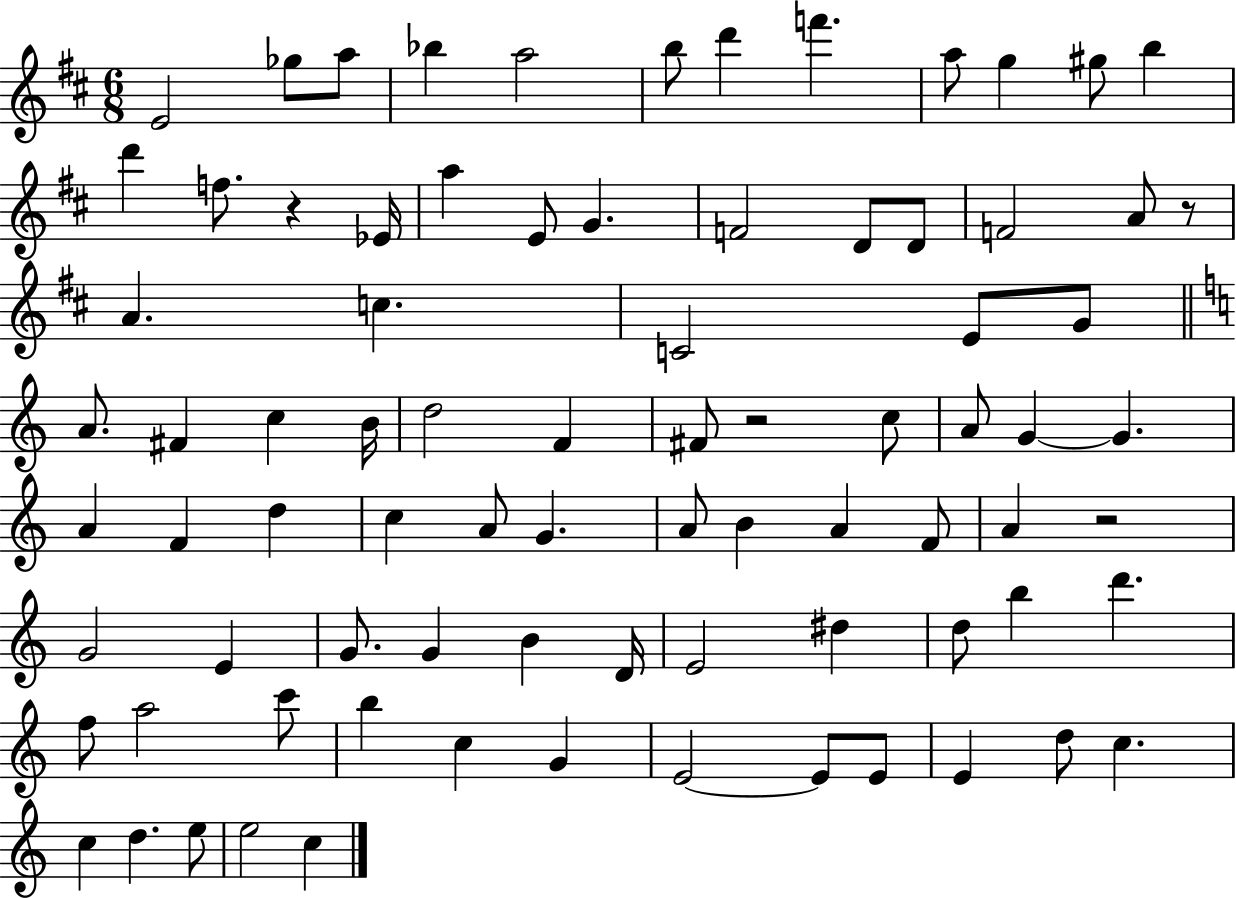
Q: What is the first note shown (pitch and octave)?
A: E4